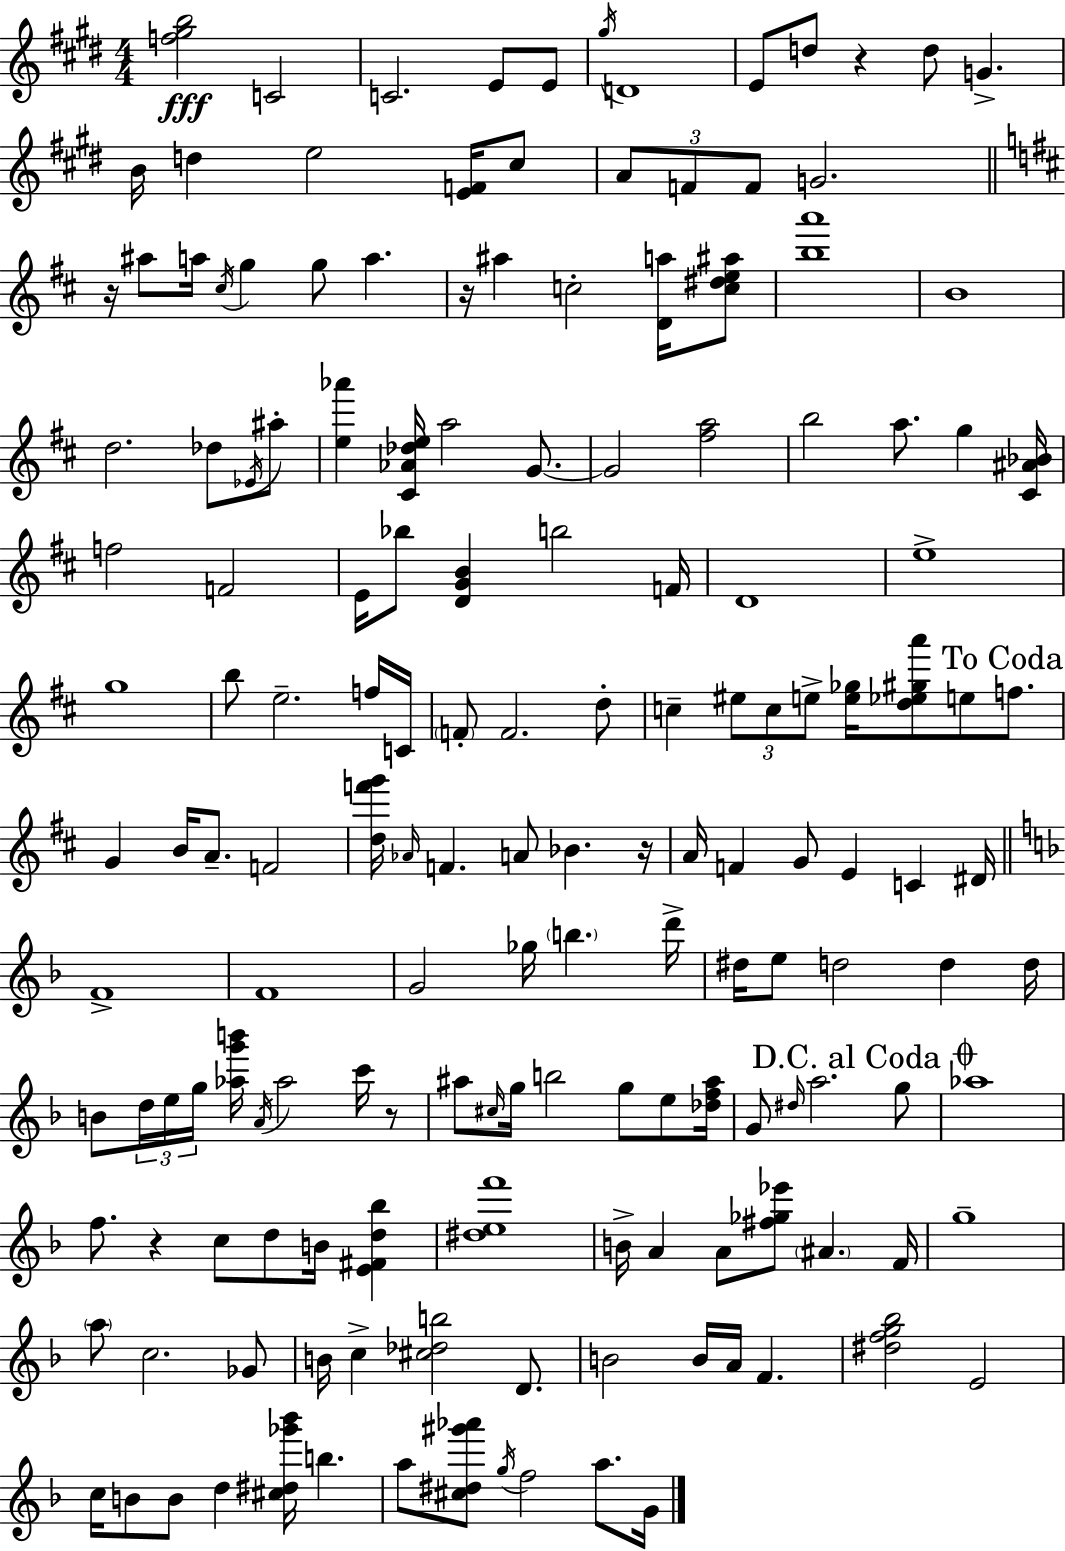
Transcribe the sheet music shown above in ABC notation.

X:1
T:
M:4/4
L:1/8
K:E
!fff![=fgb]4 =C4 | =C6 E E | {/g/2} =D8 | E =d z2 =d !accent!=G3 |
B/2 =d2 e4 [E=F]/2 c | (3A =F =F =G6 ||
K:Bm
z/2 ^a =a/2 {/c/2} g2 g =a3 | z/2 ^a2 .=c4 [D=a]/2 [=c^de^a] | [ba']8 | B8 |
d6 _d {/_E/2} .^a | [e_a']2 [C_A_de]/2 =a4 G3/2- | G4 [fa]4 | b4 a3/2 g2 [C^A_B]/2 |
=f4 =F4 | E/2 _b [DG=B]2 =b4 =F/2 | D8 | !accent!e8 |
g8 | b !tenuto!e6 =f/2 =C/2 | .=F =F6 .d | !tenuto!=c2 (3^e =c !accent!=e [=e_g]/2 [d_e^ga'] =e =f3/2 "^To Coda"|
G2 B/2 !tenuto!A3/2 =F4 | [d=f'g']/2 {_A/2} =F3 =A _B3 z/2 | A/2 =F2 G E2 =C2 ^D/2 ||
K:F
!accent!F8 | F8 | G4 _g/2 =b3 !accent!d'/2 | ^d/2 e =d4 =d2 =d/2 |
=B (3d/2 e/2 g/2 [_ag'=b']/2 {/=A/2} _a4 c'/2 z | ^a {^c/2} g/2 =b4 g e [_df^a]/2 | G {^d/2} a6 g "^D.C. al Coda"| !coda!_a8 |
f3/2 z2 c d =B/2 [E^Fd_b]2 | [^def']8 | !accent!=B/2 A2 A [^f_g_e'] ^A3 =F/2 | !tenuto!g8 |
a c6 _G | =B/2 !accent!c2 [^c_d=b]4 =D3/2 | =B4 =B/2 A/2 F3 | [^dfgb]4 E4 |
c/2 =B =B d2 [^c^d_g'_b']/2 =b3 | a [^c^d^g'_a'] {/=g/2} f4 =a3/2 =G/2 |]